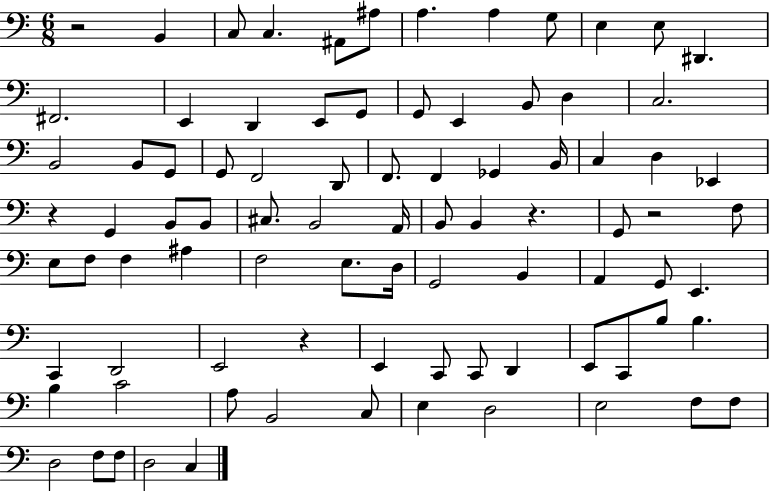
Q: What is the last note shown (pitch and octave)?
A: C3